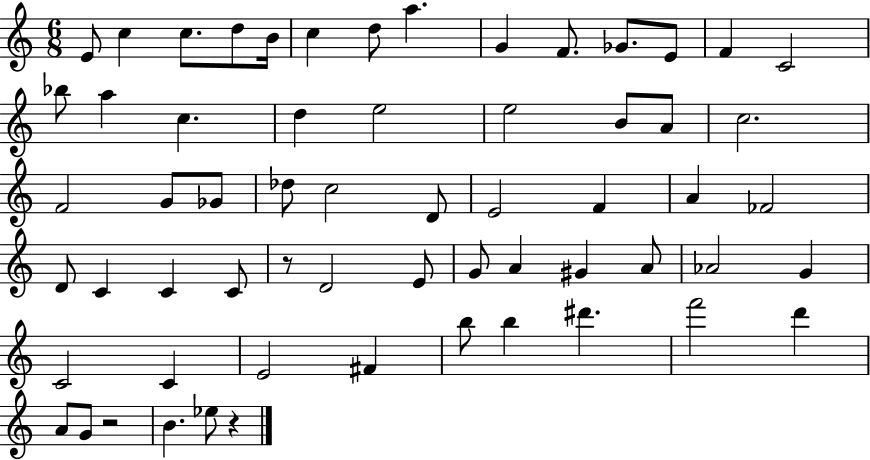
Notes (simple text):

E4/e C5/q C5/e. D5/e B4/s C5/q D5/e A5/q. G4/q F4/e. Gb4/e. E4/e F4/q C4/h Bb5/e A5/q C5/q. D5/q E5/h E5/h B4/e A4/e C5/h. F4/h G4/e Gb4/e Db5/e C5/h D4/e E4/h F4/q A4/q Fb4/h D4/e C4/q C4/q C4/e R/e D4/h E4/e G4/e A4/q G#4/q A4/e Ab4/h G4/q C4/h C4/q E4/h F#4/q B5/e B5/q D#6/q. F6/h D6/q A4/e G4/e R/h B4/q. Eb5/e R/q